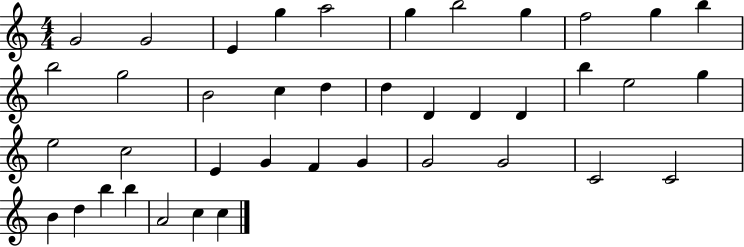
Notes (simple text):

G4/h G4/h E4/q G5/q A5/h G5/q B5/h G5/q F5/h G5/q B5/q B5/h G5/h B4/h C5/q D5/q D5/q D4/q D4/q D4/q B5/q E5/h G5/q E5/h C5/h E4/q G4/q F4/q G4/q G4/h G4/h C4/h C4/h B4/q D5/q B5/q B5/q A4/h C5/q C5/q